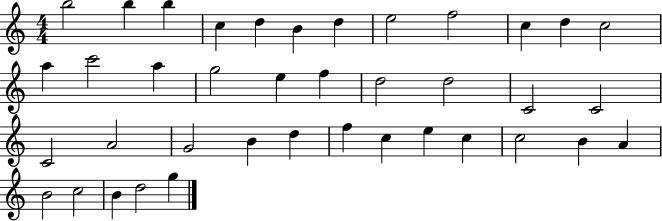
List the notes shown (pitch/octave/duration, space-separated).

B5/h B5/q B5/q C5/q D5/q B4/q D5/q E5/h F5/h C5/q D5/q C5/h A5/q C6/h A5/q G5/h E5/q F5/q D5/h D5/h C4/h C4/h C4/h A4/h G4/h B4/q D5/q F5/q C5/q E5/q C5/q C5/h B4/q A4/q B4/h C5/h B4/q D5/h G5/q